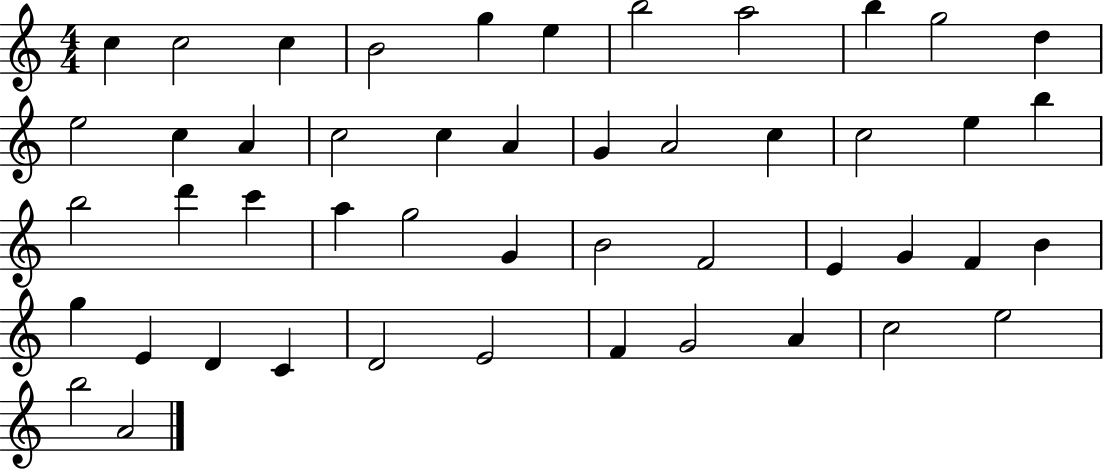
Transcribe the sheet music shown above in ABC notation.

X:1
T:
M:4/4
L:1/8
K:C
c2 c4 c2 | B4 g2 e2 | b4 a4 | b2 g4 d2 |
e4 c2 A2 | c4 c2 A2 | G2 A4 c2 | c4 e2 b2 |
b4 d'2 c'2 | a2 g4 G2 | B4 F4 | E2 G2 F2 B2 |
g2 E2 D2 C2 | D4 E4 | F2 G4 A2 | c4 e4 |
b4 A4 |]